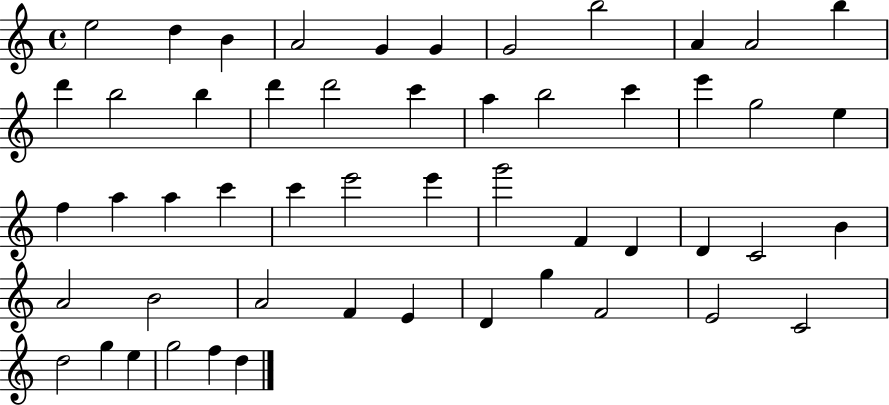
{
  \clef treble
  \time 4/4
  \defaultTimeSignature
  \key c \major
  e''2 d''4 b'4 | a'2 g'4 g'4 | g'2 b''2 | a'4 a'2 b''4 | \break d'''4 b''2 b''4 | d'''4 d'''2 c'''4 | a''4 b''2 c'''4 | e'''4 g''2 e''4 | \break f''4 a''4 a''4 c'''4 | c'''4 e'''2 e'''4 | g'''2 f'4 d'4 | d'4 c'2 b'4 | \break a'2 b'2 | a'2 f'4 e'4 | d'4 g''4 f'2 | e'2 c'2 | \break d''2 g''4 e''4 | g''2 f''4 d''4 | \bar "|."
}